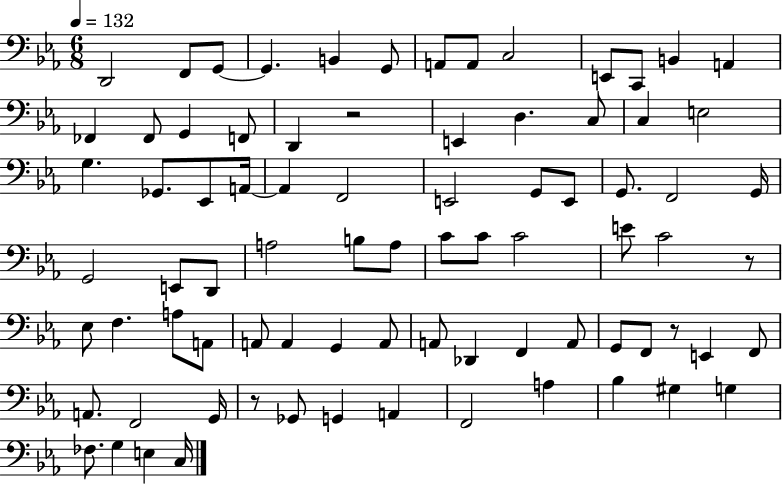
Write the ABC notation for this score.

X:1
T:
M:6/8
L:1/8
Q:1/4=132
K:Eb clef=bass
D,,4 F,, G,,- | G,,3 =B,,2 G,, | =A,, =A,, C,4 | =E,, C,, =B,,2 =A,,2 |
_F,,2 _F,, G,,2 =F,, | D,,2 z4 | =E,,2 D,3 C, | C,2 =E,4 |
G,3 _G,,3/2 E,, =A,,/2- | =A,,2 F,,4 | =E,,4 G,, =E,, | G,,3/2 F,,4 G,,/2 |
G,,4 =E,, D,, | =A,4 =B, =A, | C C C4 | =E C4 z |
E, F,3 =A, =A,, | =A,, =A,,2 G,,2 =A,, | =A,, _D,,2 F,,2 =A,, | G,, F,, z =E,,2 F,, |
=A,,3/2 F,,4 G,,/2 | z _G,, =G,,2 =A,,2 | F,,4 =A,2 | B,2 ^G,2 =G,2 |
_F,3/2 G,2 =E,2 C,/2 |]